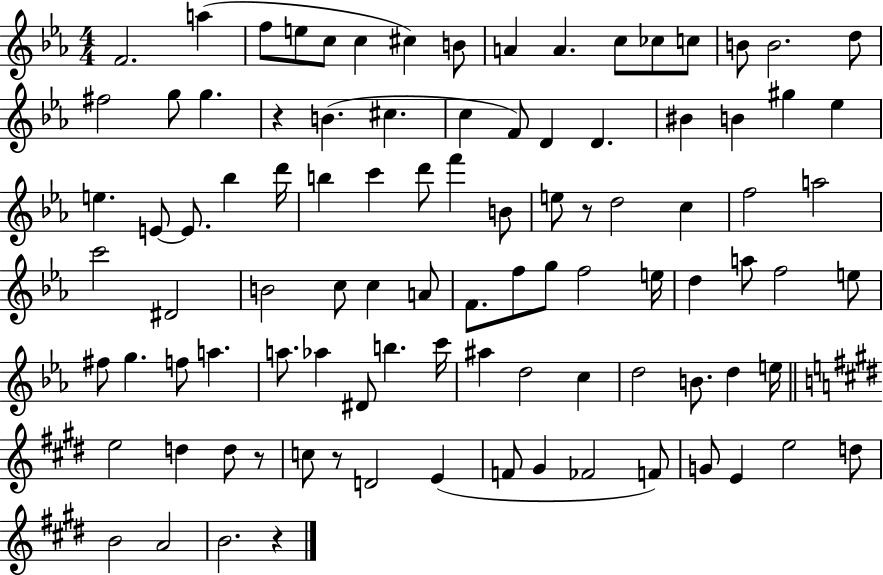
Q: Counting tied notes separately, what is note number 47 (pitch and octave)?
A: B4